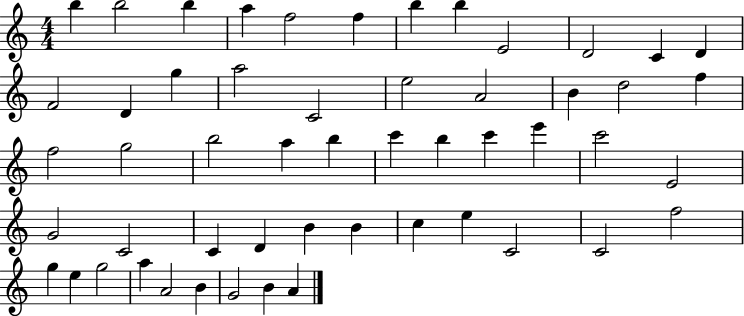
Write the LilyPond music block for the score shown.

{
  \clef treble
  \numericTimeSignature
  \time 4/4
  \key c \major
  b''4 b''2 b''4 | a''4 f''2 f''4 | b''4 b''4 e'2 | d'2 c'4 d'4 | \break f'2 d'4 g''4 | a''2 c'2 | e''2 a'2 | b'4 d''2 f''4 | \break f''2 g''2 | b''2 a''4 b''4 | c'''4 b''4 c'''4 e'''4 | c'''2 e'2 | \break g'2 c'2 | c'4 d'4 b'4 b'4 | c''4 e''4 c'2 | c'2 f''2 | \break g''4 e''4 g''2 | a''4 a'2 b'4 | g'2 b'4 a'4 | \bar "|."
}